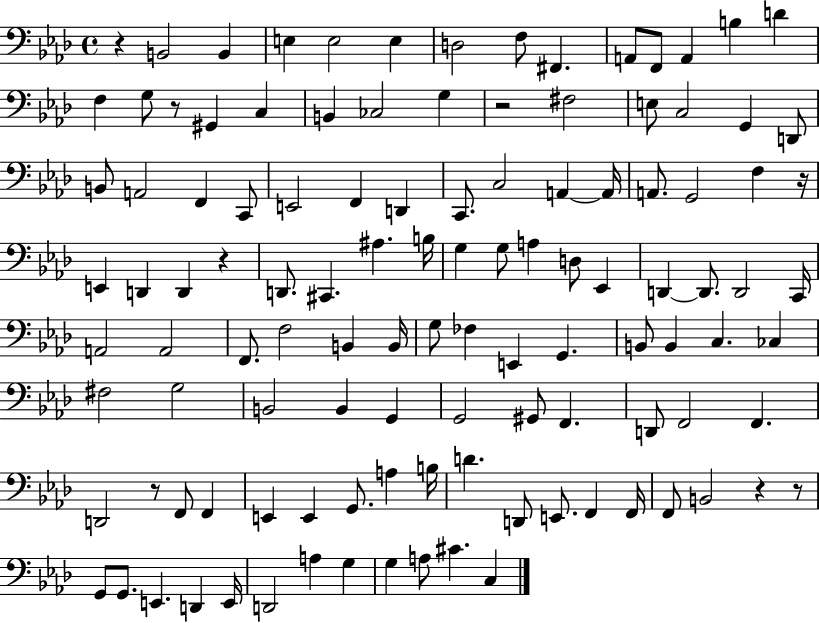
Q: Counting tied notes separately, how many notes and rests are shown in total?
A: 115